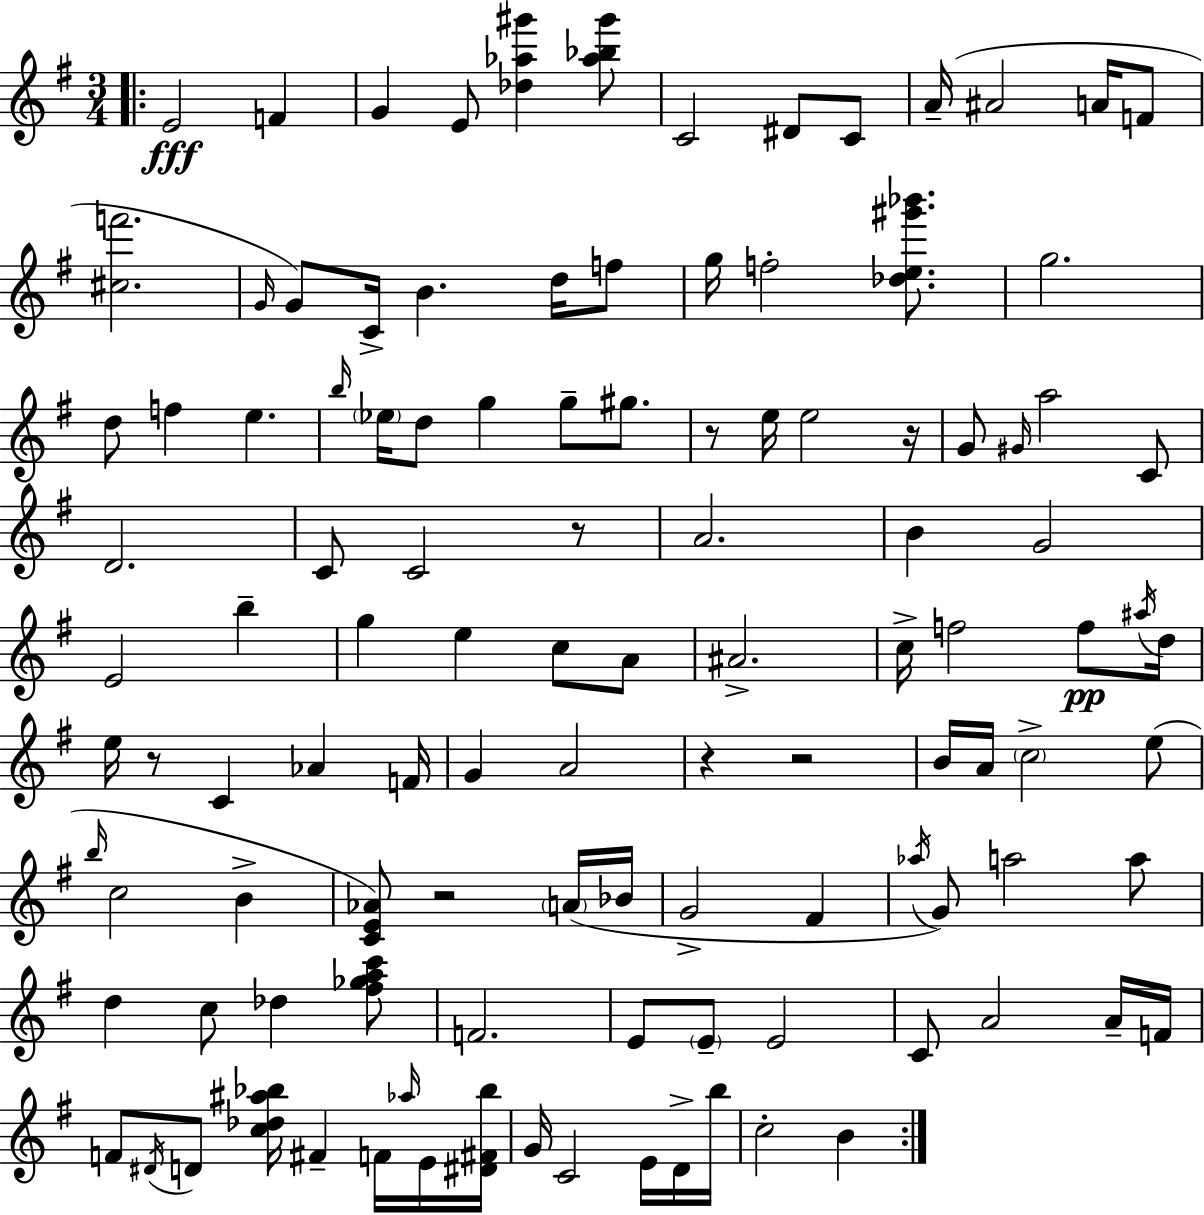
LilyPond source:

{
  \clef treble
  \numericTimeSignature
  \time 3/4
  \key e \minor
  \repeat volta 2 { \bar ".|:" e'2\fff f'4 | g'4 e'8 <des'' aes'' gis'''>4 <aes'' bes'' gis'''>8 | c'2 dis'8 c'8 | a'16--( ais'2 a'16 f'8 | \break <cis'' f'''>2. | \grace { g'16 }) g'8 c'16-> b'4. d''16 f''8 | g''16 f''2-. <des'' e'' gis''' bes'''>8. | g''2. | \break d''8 f''4 e''4. | \grace { b''16 } \parenthesize ees''16 d''8 g''4 g''8-- gis''8. | r8 e''16 e''2 r16 | g'8 \grace { gis'16 } a''2 c'8 | \break d'2. | c'8 c'2 r8 | a'2. | b'4 g'2 | \break e'2 b''4-- | g''4 e''4 c''8 a'8 | ais'2.-> | c''16-> f''2 f''8\pp \acciaccatura { ais''16 } d''16 | \break e''16 r8 c'4 aes'4 f'16 | g'4 a'2 | r4 r2 | b'16 a'16 \parenthesize c''2-> e''8( | \break \grace { b''16 } c''2 b'4-> | <c' e' aes'>8) r2 \parenthesize a'16( bes'16 | g'2-> fis'4 | \acciaccatura { aes''16 } g'8) a''2 a''8 | \break d''4 c''8 des''4 <fis'' ges'' a'' c'''>8 | f'2. | e'8 \parenthesize e'8-- e'2 | c'8 a'2 a'16-- f'16 | \break f'8 \acciaccatura { dis'16 } d'8 <c'' des'' ais'' bes''>16 fis'4-- f'16 \grace { aes''16 } e'16 <dis' fis' bes''>16 | g'16 c'2 e'16 d'16-> b''16 | c''2-. b'4 | }
}